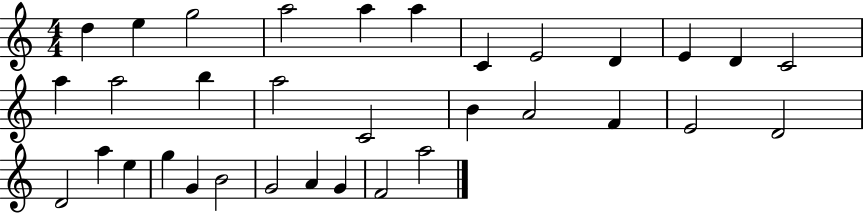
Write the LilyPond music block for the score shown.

{
  \clef treble
  \numericTimeSignature
  \time 4/4
  \key c \major
  d''4 e''4 g''2 | a''2 a''4 a''4 | c'4 e'2 d'4 | e'4 d'4 c'2 | \break a''4 a''2 b''4 | a''2 c'2 | b'4 a'2 f'4 | e'2 d'2 | \break d'2 a''4 e''4 | g''4 g'4 b'2 | g'2 a'4 g'4 | f'2 a''2 | \break \bar "|."
}